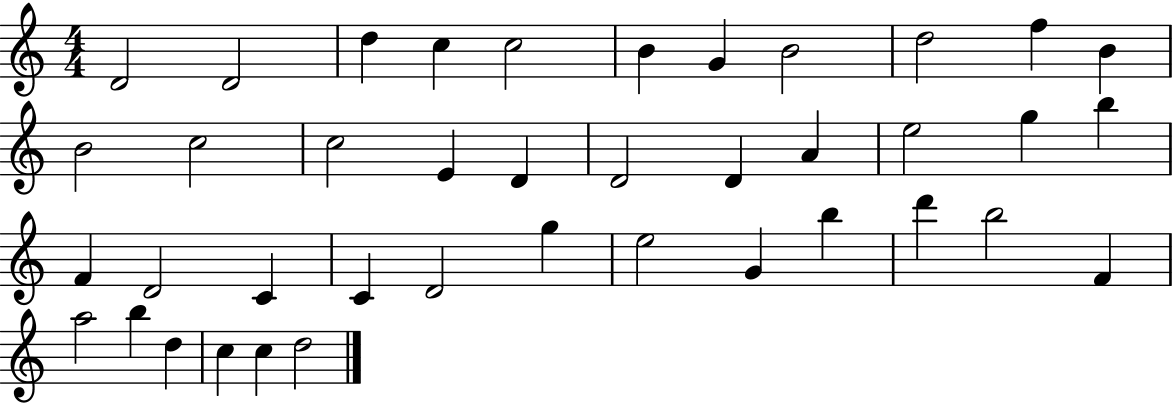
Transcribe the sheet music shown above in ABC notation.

X:1
T:
M:4/4
L:1/8
K:C
D4 D4 | d2 c2 c4 | B2 G2 B4 | d4 f2 B2 |
B4 c4 | c4 E2 D2 | D4 D2 A2 | e4 g2 b2 |
F2 D4 C2 | C2 D4 g2 | e4 G2 b2 | d'2 b4 F2 |
a4 b2 d2 | c2 c2 d4 |]